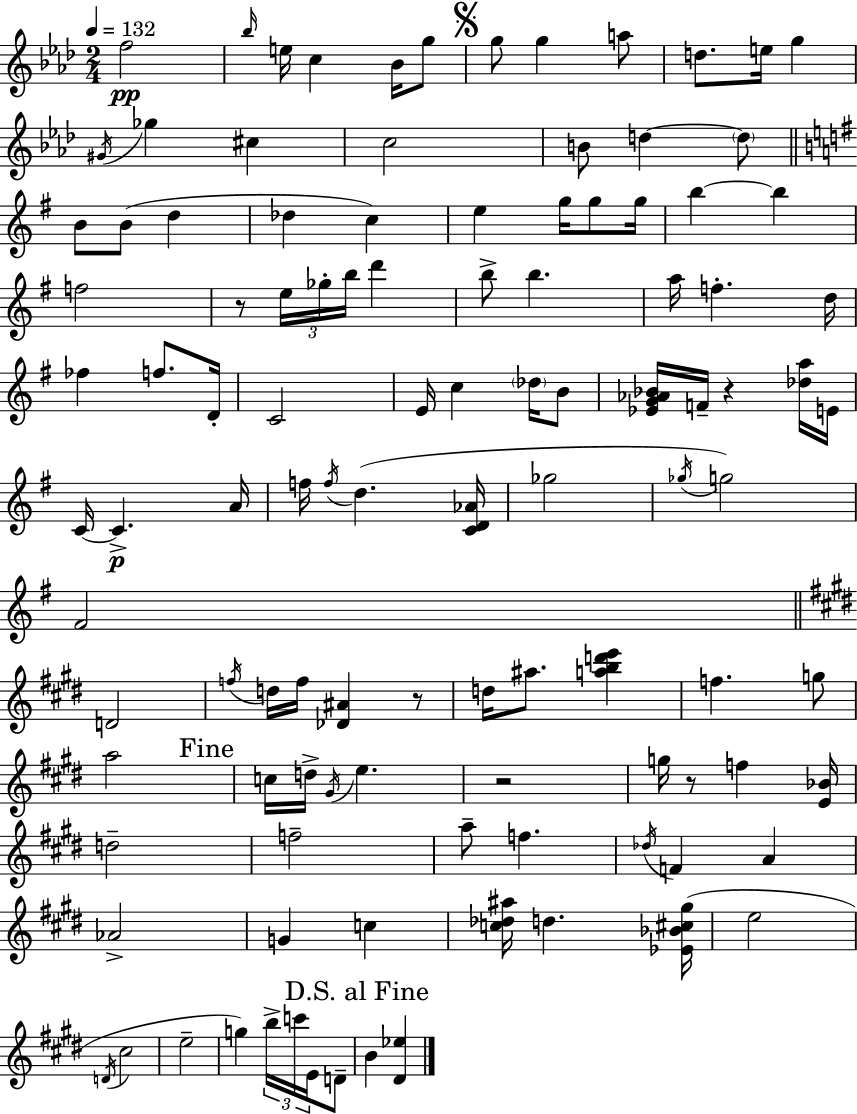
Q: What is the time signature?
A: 2/4